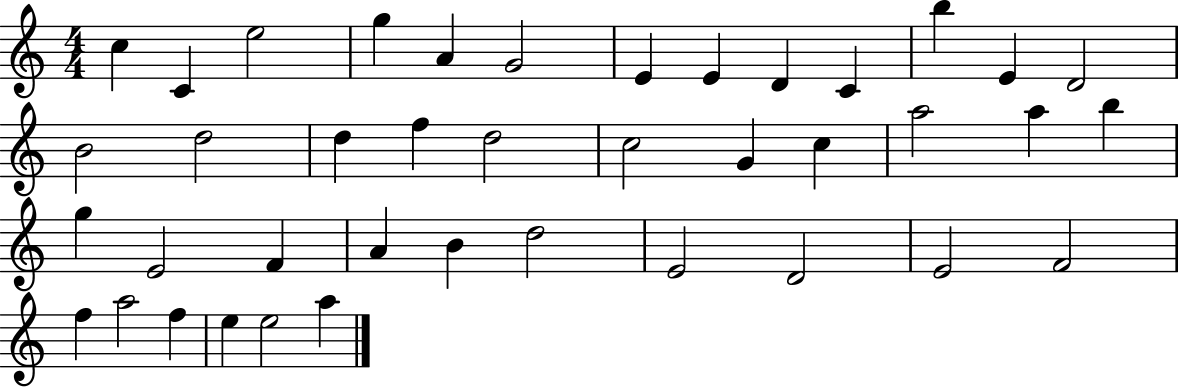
C5/q C4/q E5/h G5/q A4/q G4/h E4/q E4/q D4/q C4/q B5/q E4/q D4/h B4/h D5/h D5/q F5/q D5/h C5/h G4/q C5/q A5/h A5/q B5/q G5/q E4/h F4/q A4/q B4/q D5/h E4/h D4/h E4/h F4/h F5/q A5/h F5/q E5/q E5/h A5/q